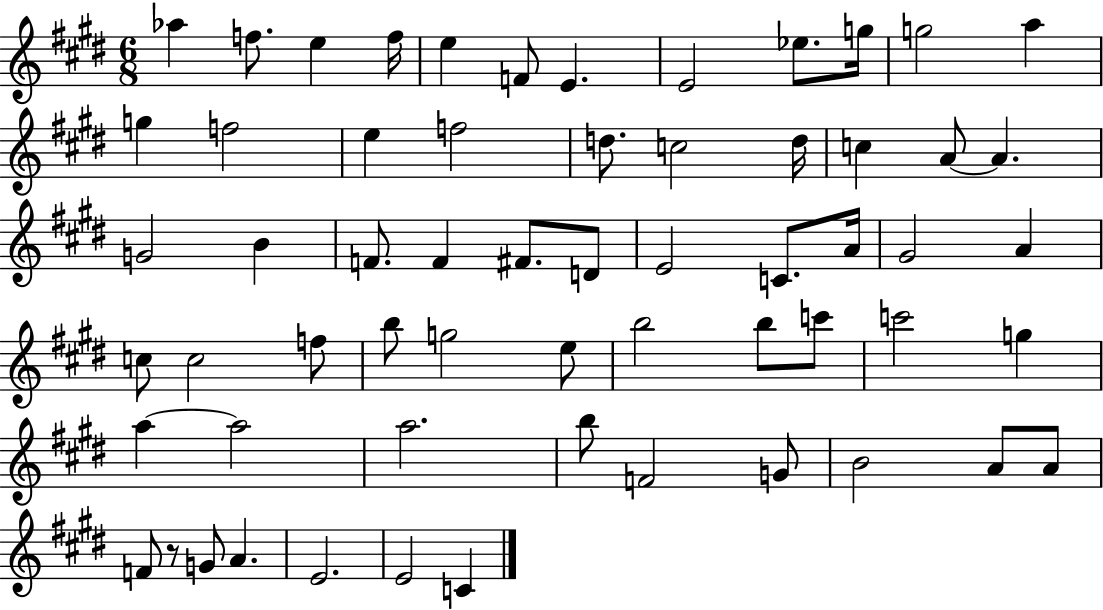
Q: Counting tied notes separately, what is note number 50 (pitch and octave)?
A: G4